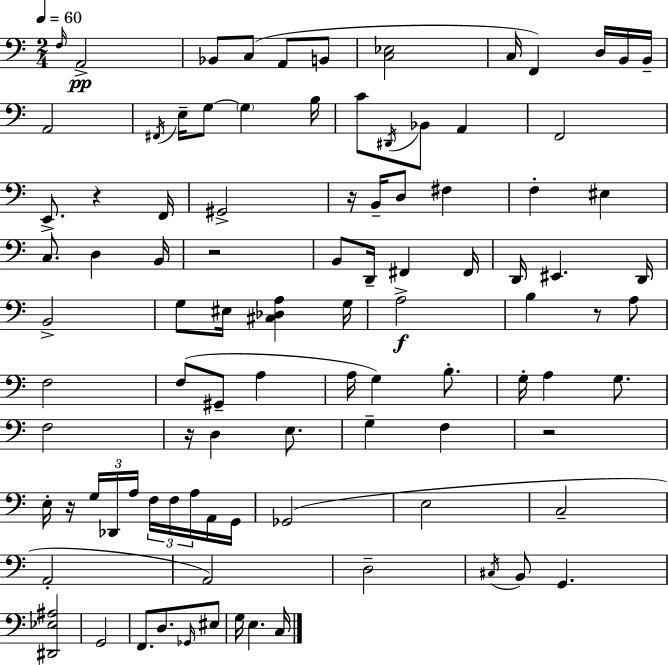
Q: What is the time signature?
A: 2/4